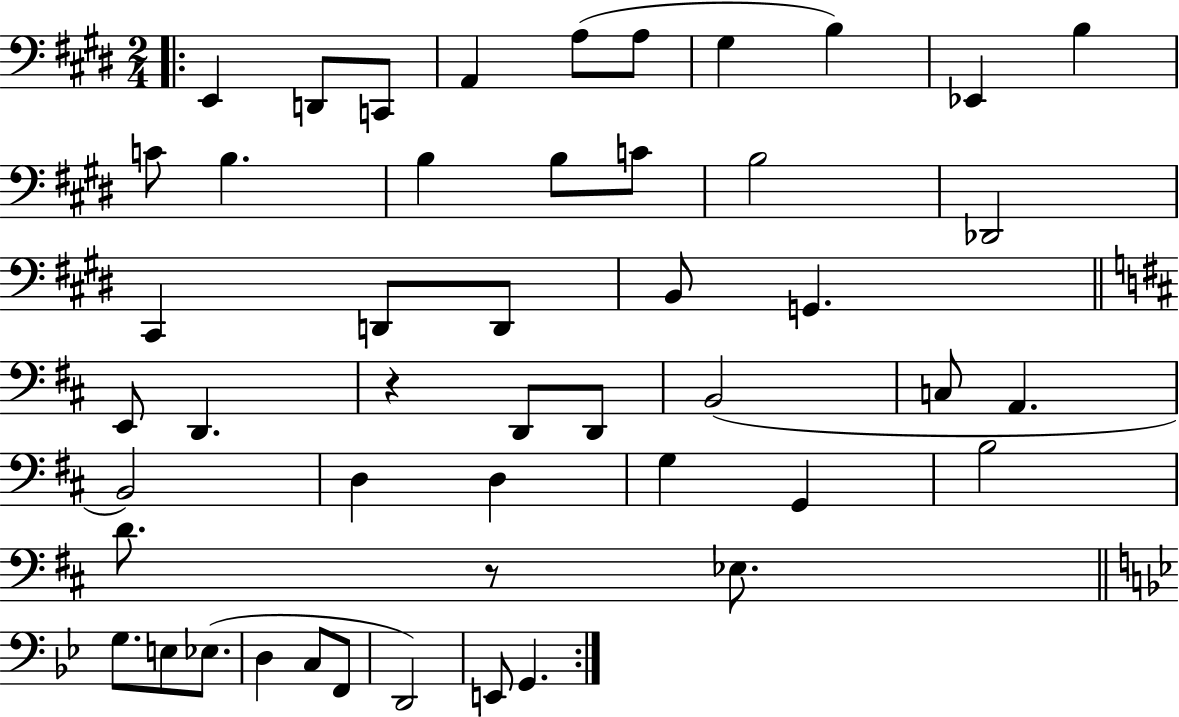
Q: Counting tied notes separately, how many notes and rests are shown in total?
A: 48